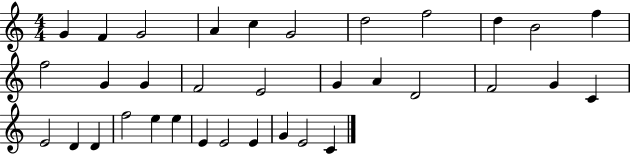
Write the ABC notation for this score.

X:1
T:
M:4/4
L:1/8
K:C
G2 F2 G4 | A2 c2 G4 | d4 f4 | d2 B4 f2 |
f4 G2 G2 | F4 E4 | G2 A2 D4 | F4 G2 C2 |
E4 D2 D2 | f4 e2 e2 | E2 E4 E2 | G2 E4 C2 |]